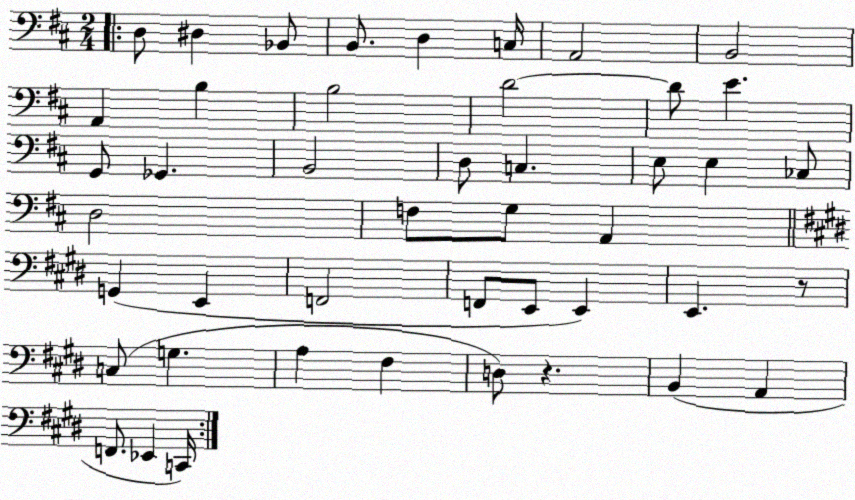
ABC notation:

X:1
T:
M:2/4
L:1/8
K:D clef=bass
|: D, ^D,2 _B,, | B,,3/2 D,2 =C,/2 | A,,4 | B,,4 |
A,,2 B,2 | B,4 | D4- | D E3 |
G,, _G,,3 | B,,4 | D, =C,3 | E, E,2 _C, |
D,4 | =F, G, A,,2 ||
K:E clef=bass
(=G,,2 E,,2 | =F,,4 | =F,, E,, E,,2) | E,,3 z |
(=C, =G,3 | A,2 F,2 | =D,) z3 | (B,,2 A,,2 |
=F,,3/2 _E,,2 =C,,/2) :|